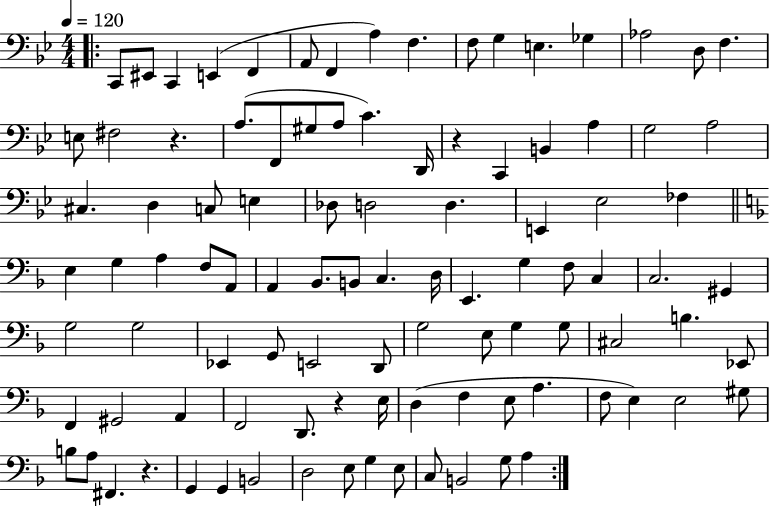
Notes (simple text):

C2/e E#2/e C2/q E2/q F2/q A2/e F2/q A3/q F3/q. F3/e G3/q E3/q. Gb3/q Ab3/h D3/e F3/q. E3/e F#3/h R/q. A3/e. F2/e G#3/e A3/e C4/q. D2/s R/q C2/q B2/q A3/q G3/h A3/h C#3/q. D3/q C3/e E3/q Db3/e D3/h D3/q. E2/q Eb3/h Fb3/q E3/q G3/q A3/q F3/e A2/e A2/q Bb2/e. B2/e C3/q. D3/s E2/q. G3/q F3/e C3/q C3/h. G#2/q G3/h G3/h Eb2/q G2/e E2/h D2/e G3/h E3/e G3/q G3/e C#3/h B3/q. Eb2/e F2/q G#2/h A2/q F2/h D2/e. R/q E3/s D3/q F3/q E3/e A3/q. F3/e E3/q E3/h G#3/e B3/e A3/e F#2/q. R/q. G2/q G2/q B2/h D3/h E3/e G3/q E3/e C3/e B2/h G3/e A3/q